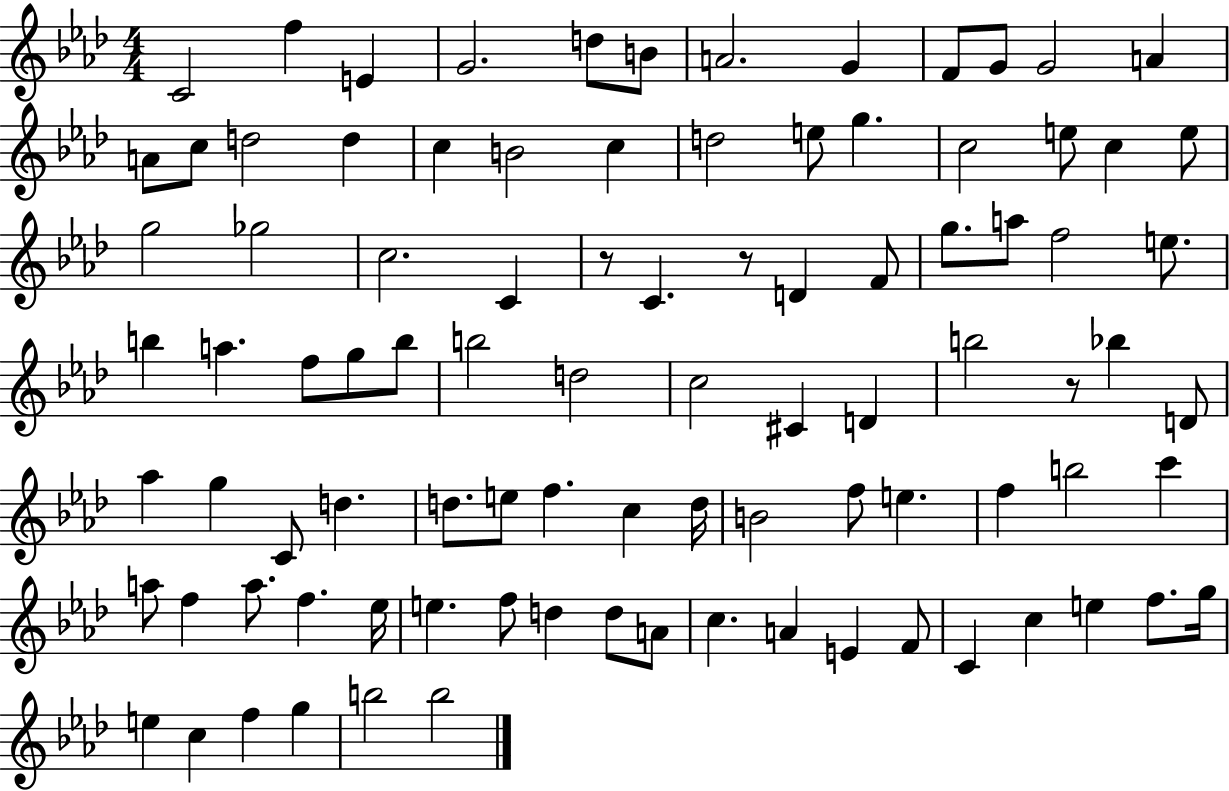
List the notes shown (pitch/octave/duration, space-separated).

C4/h F5/q E4/q G4/h. D5/e B4/e A4/h. G4/q F4/e G4/e G4/h A4/q A4/e C5/e D5/h D5/q C5/q B4/h C5/q D5/h E5/e G5/q. C5/h E5/e C5/q E5/e G5/h Gb5/h C5/h. C4/q R/e C4/q. R/e D4/q F4/e G5/e. A5/e F5/h E5/e. B5/q A5/q. F5/e G5/e B5/e B5/h D5/h C5/h C#4/q D4/q B5/h R/e Bb5/q D4/e Ab5/q G5/q C4/e D5/q. D5/e. E5/e F5/q. C5/q D5/s B4/h F5/e E5/q. F5/q B5/h C6/q A5/e F5/q A5/e. F5/q. Eb5/s E5/q. F5/e D5/q D5/e A4/e C5/q. A4/q E4/q F4/e C4/q C5/q E5/q F5/e. G5/s E5/q C5/q F5/q G5/q B5/h B5/h